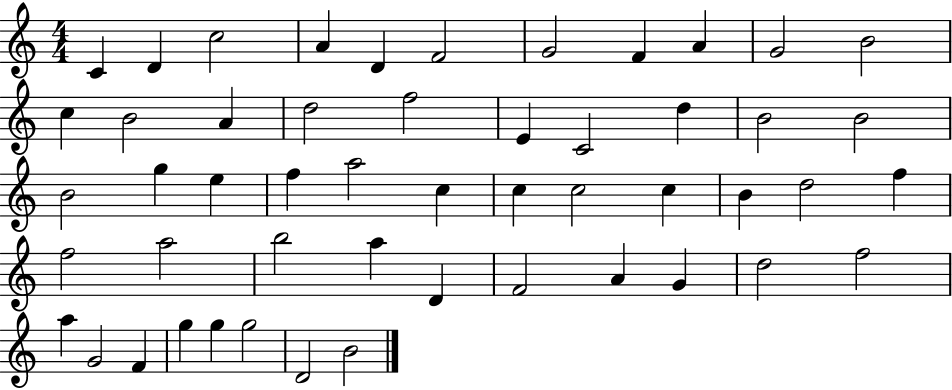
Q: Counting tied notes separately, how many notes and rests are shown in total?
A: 51